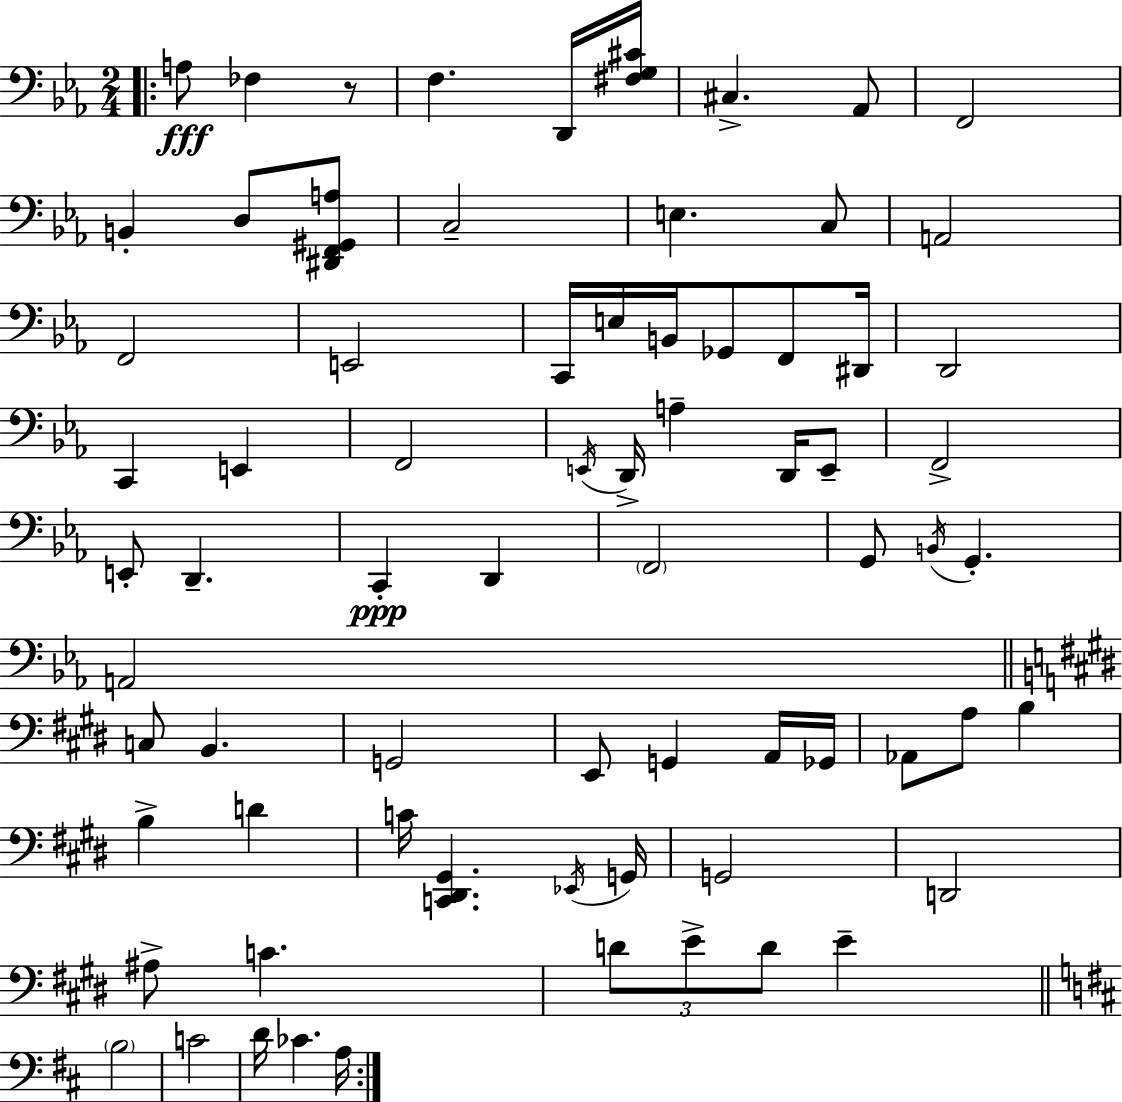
{
  \clef bass
  \numericTimeSignature
  \time 2/4
  \key ees \major
  \repeat volta 2 { \bar ".|:" a8\fff fes4 r8 | f4. d,16 <fis g cis'>16 | cis4.-> aes,8 | f,2 | \break b,4-. d8 <dis, f, gis, a>8 | c2-- | e4. c8 | a,2 | \break f,2 | e,2 | c,16 e16 b,16 ges,8 f,8 dis,16 | d,2 | \break c,4 e,4 | f,2 | \acciaccatura { e,16 } d,16-> a4-- d,16 e,8-- | f,2-> | \break e,8-. d,4.-- | c,4-.\ppp d,4 | \parenthesize f,2 | g,8 \acciaccatura { b,16 } g,4.-. | \break a,2 | \bar "||" \break \key e \major c8 b,4. | g,2 | e,8 g,4 a,16 ges,16 | aes,8 a8 b4 | \break b4-> d'4 | c'16 <c, dis, gis,>4. \acciaccatura { ees,16 } g,16 | g,2 | d,2 | \break ais8-> c'4. | \tuplet 3/2 { d'8 e'8-> d'8 } e'4-- | \bar "||" \break \key d \major \parenthesize b2 | c'2 | d'16 ces'4. a16 | }
}